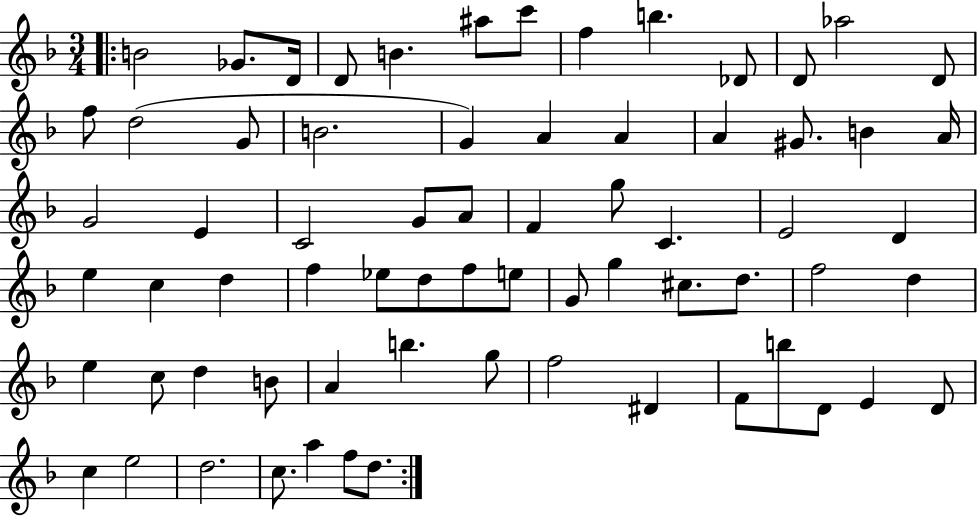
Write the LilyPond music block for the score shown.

{
  \clef treble
  \numericTimeSignature
  \time 3/4
  \key f \major
  \repeat volta 2 { \bar ".|:" b'2 ges'8. d'16 | d'8 b'4. ais''8 c'''8 | f''4 b''4. des'8 | d'8 aes''2 d'8 | \break f''8 d''2( g'8 | b'2. | g'4) a'4 a'4 | a'4 gis'8. b'4 a'16 | \break g'2 e'4 | c'2 g'8 a'8 | f'4 g''8 c'4. | e'2 d'4 | \break e''4 c''4 d''4 | f''4 ees''8 d''8 f''8 e''8 | g'8 g''4 cis''8. d''8. | f''2 d''4 | \break e''4 c''8 d''4 b'8 | a'4 b''4. g''8 | f''2 dis'4 | f'8 b''8 d'8 e'4 d'8 | \break c''4 e''2 | d''2. | c''8. a''4 f''8 d''8. | }
}